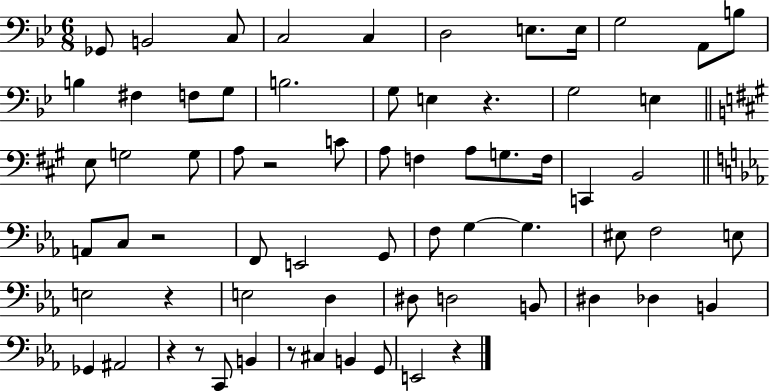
X:1
T:
M:6/8
L:1/8
K:Bb clef=bass
_G,, =B,,4 C, | C,4 C,2 | D,4 =E,3/2 =E,/2 | G,4 A,, =B, |
=B,2 ^F,2 =F, G, | =B,6 | G, =E,2 z3 | G,4 =E,2 ||
K:A clef=bass
E, =G,4 =G, | A, z4 =C | A, =F,2 A, =G,3/2 =F,/2 | =C,,2 B,,4 ||
K:Cm clef=bass
=A,, C, z4 | F,, =E,,4 G,, | F, G,2- G,3 | ^E, F,4 =E, |
=E,4 z2 | =E,4 D,2 | ^D, =D,4 =B,, | ^D,2 _D,2 =B,,2 |
_G,,2 ^A,,4 | z2 z C,, =B,,2 | z ^C,2 =B,,2 G,, | =E,,4 z2 |]